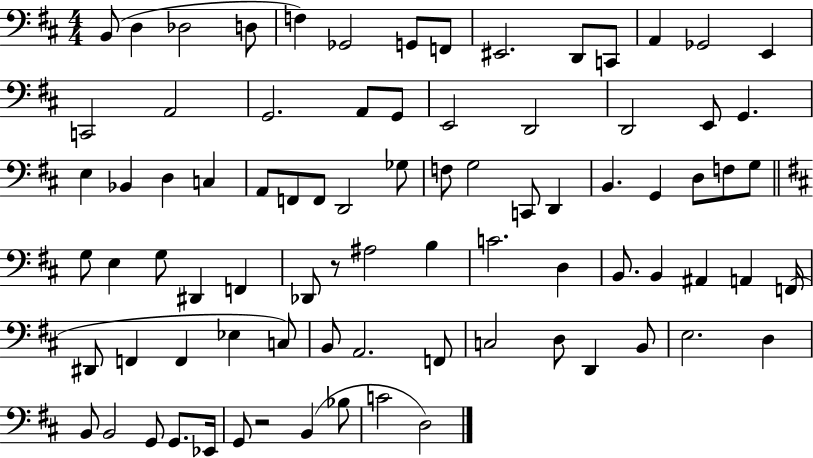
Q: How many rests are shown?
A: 2